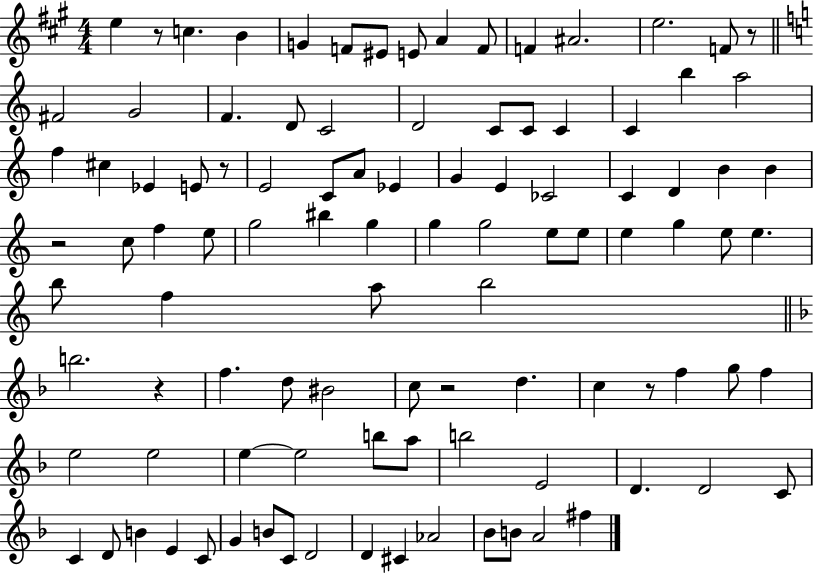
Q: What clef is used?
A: treble